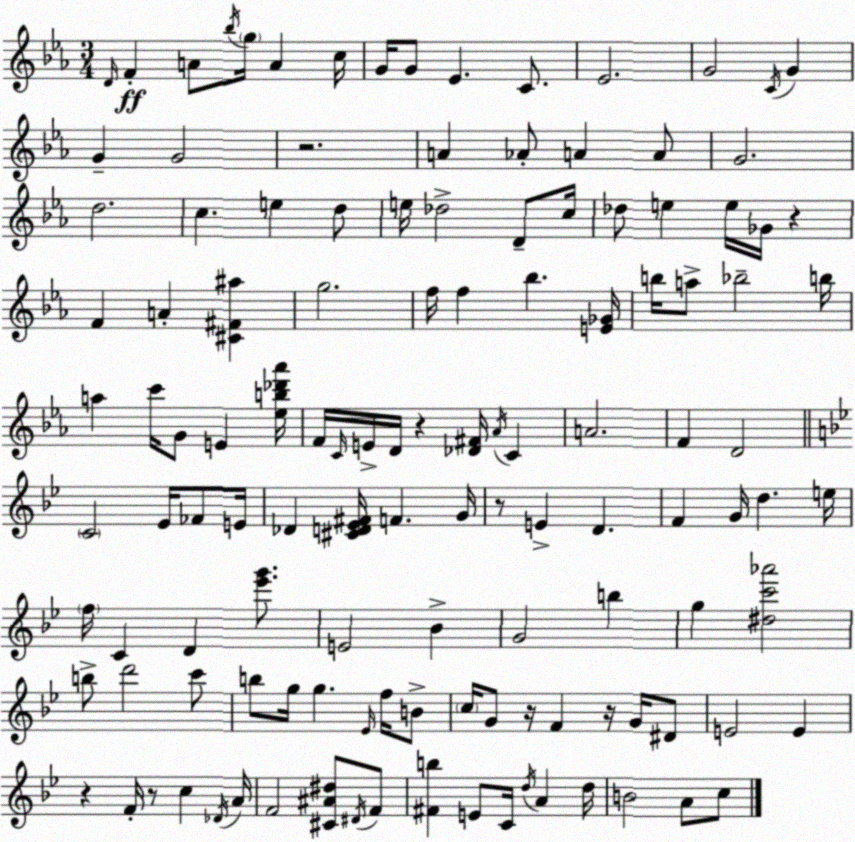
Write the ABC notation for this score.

X:1
T:
M:3/4
L:1/8
K:Eb
{D/2} !ff!.F2 =A {/b/2} g/2 =A2 c/2 | G/2 G E3 C3/2 | E6 | G4 {/C/2} G2 |
!tenuto!G2 G4 | z6 | =A2 ._A =A2 =A | G6 |
d6 | c3 =e2 d | =e/2 !accent!_d4 !tenuto!=D c/2 | _d =e2 =e/2 _G/2 z2 |
F2 .=A2 [^C^F^a]2 | g6 | f/2 f2 b3 [=E_G]/2 | =b/2 !accent!=a !tenuto!_b4 =b/2 |
=a2 c'/2 G =E2 [_e=b_d'_a']/2 | F/2 {C/2} !accent!=E/2 D/2 z2 [_D^F]/2 {/A/2} C2 | =A6 | F2 D4 ||
K:Bb
C4 E/2 _F =E/2 | _D2 [^C=DE^F]/2 =F3 G/2 | z !accent!=E2 D3 | F2 G/2 d3 =e/2 |
f/2 C2 D2 [e'g']3/2 | =E4 !accent!B2 | G4 =b2 | g2 [^dc'_a']4 |
!accent!=b d'4 c' | =b g/2 g3 {E/2} f/2 !accent!=B | c/2 G z/2 F2 z/2 G/2 ^D | =E4 =E2 |
z2 .F/2 z c2 {/_D/2} A/2 | F4 [^C^A^d] {/^D/2} F | [^F=b]2 =E C/2 {/d/2} A2 d/2 | =B4 A c |]